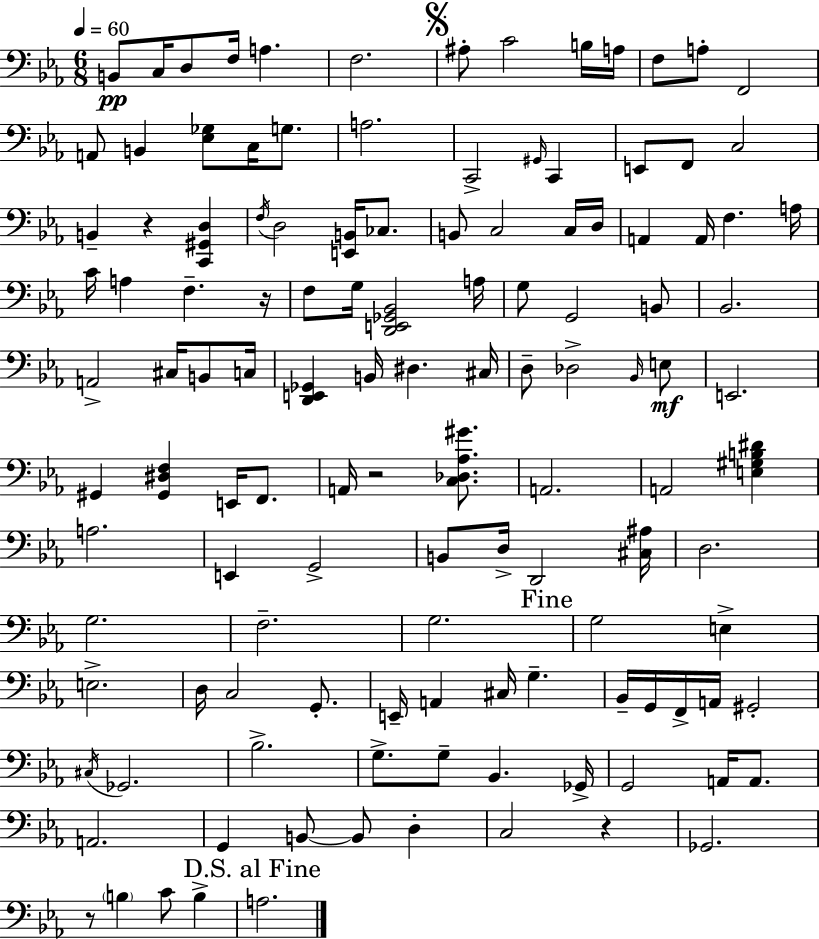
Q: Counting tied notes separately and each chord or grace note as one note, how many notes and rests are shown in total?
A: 124